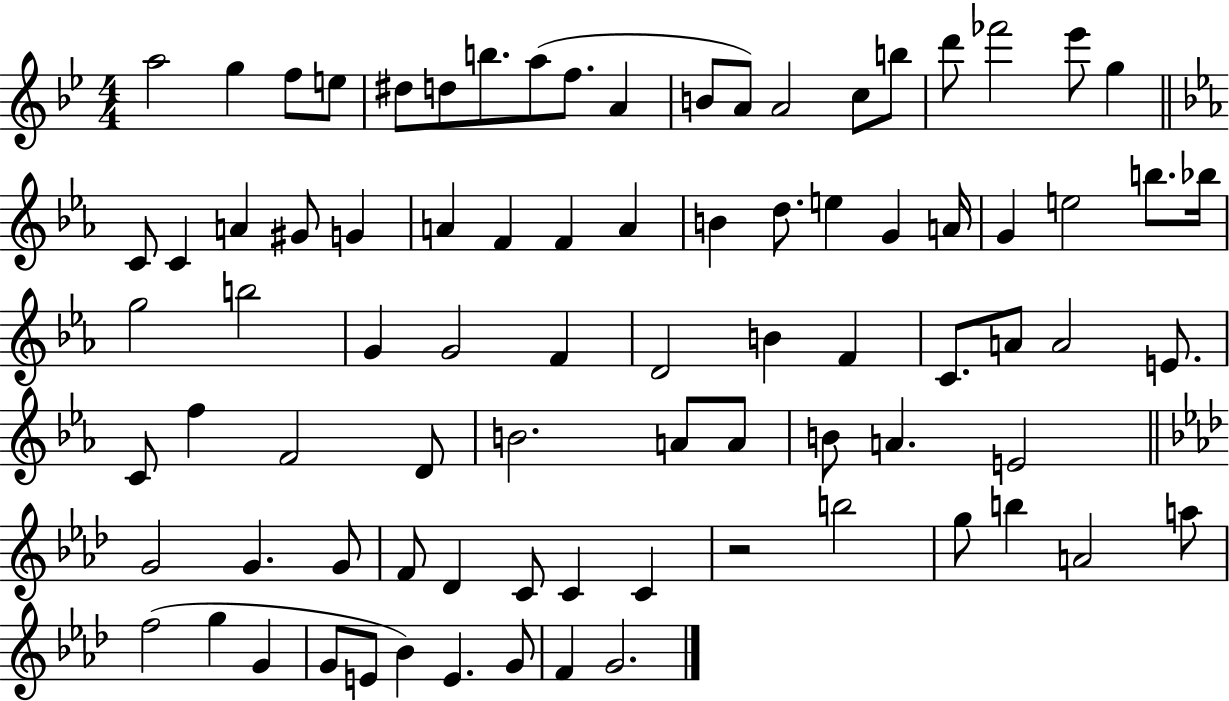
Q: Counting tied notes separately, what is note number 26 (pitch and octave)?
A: F4